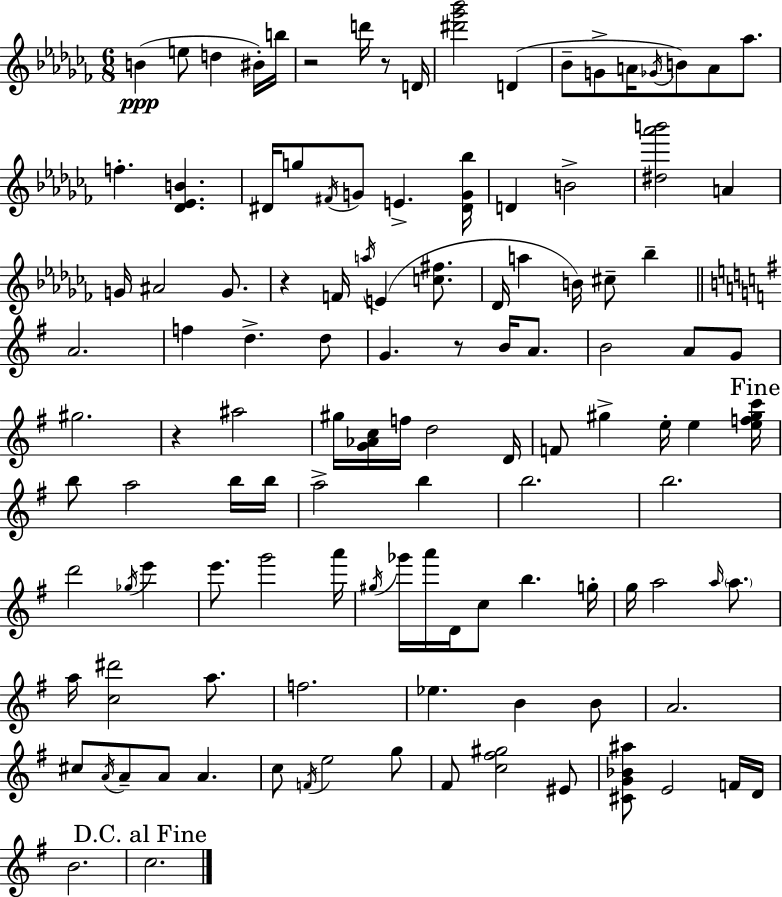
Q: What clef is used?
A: treble